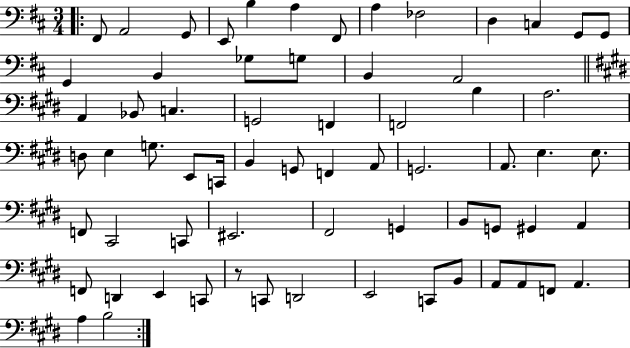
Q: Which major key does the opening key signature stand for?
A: D major